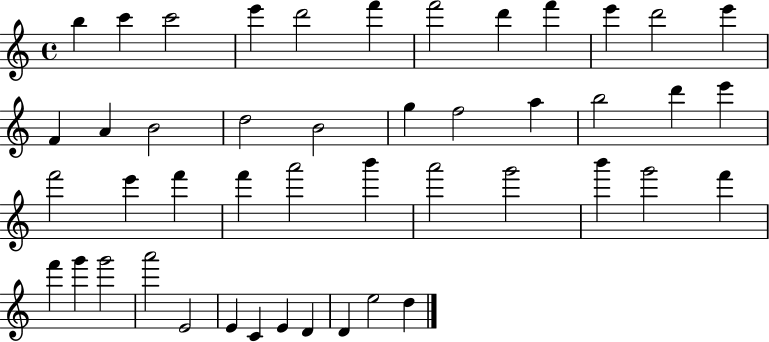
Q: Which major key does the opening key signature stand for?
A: C major